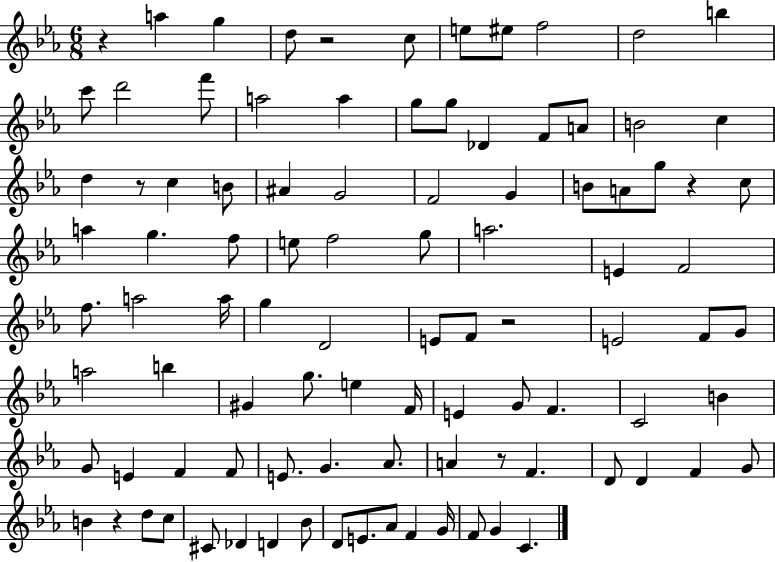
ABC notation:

X:1
T:
M:6/8
L:1/8
K:Eb
z2 =a2 g2 | d z4 c | =e ^e f4 | d4 =b2 |
c' d'4 f' | =a4 =a2 | g g _D2 F =A | =B4 c2 |
d2 z c2 =B | ^A2 G4 | F4 G2 | =B =A g z2 c |
=a2 g3 f | =e f4 g | =a6 | =E2 F4 |
f3/2 =a4 =a/2 | g2 D4 | =E F z4 | =E4 F G |
=a4 =b2 | ^G2 =g3/2 =e2 F/2 | =E2 G F3 | C4 =B2 |
G =E2 F2 F | =E3/2 G3 A3/2 | =A2 z F3 | D D2 F2 G |
=B2 z2 d c | ^C _D2 =D2 B | D =E3/2 A F2 G/2 | F G2 C3 |]